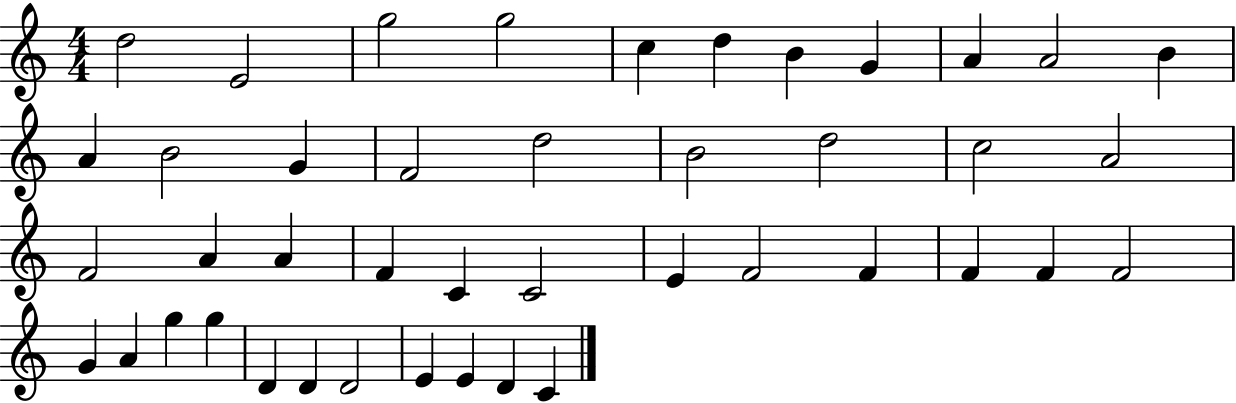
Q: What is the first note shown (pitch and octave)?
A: D5